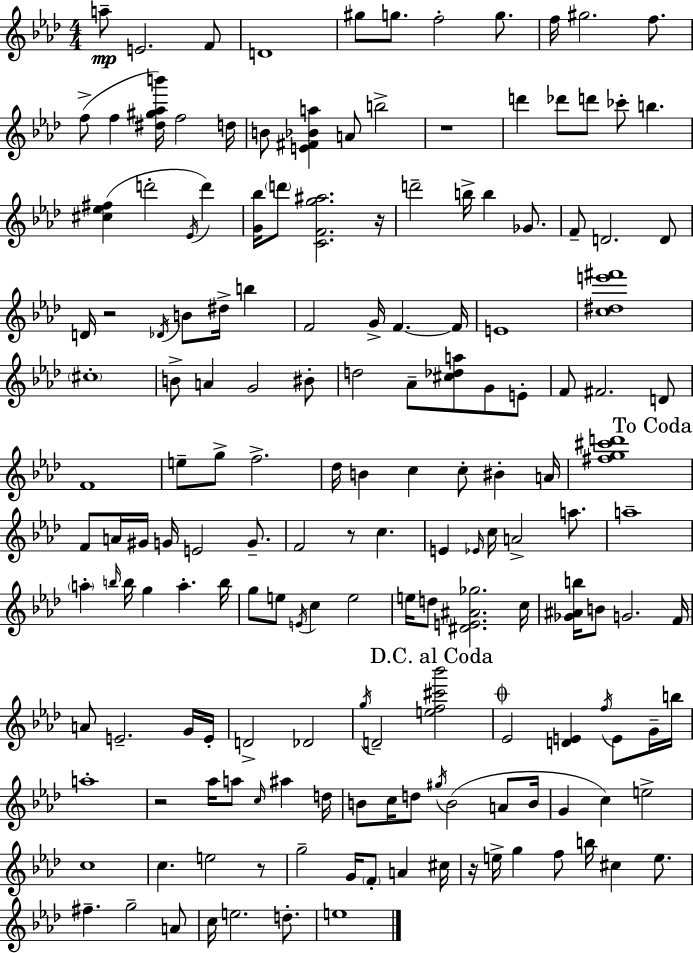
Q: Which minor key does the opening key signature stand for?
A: F minor